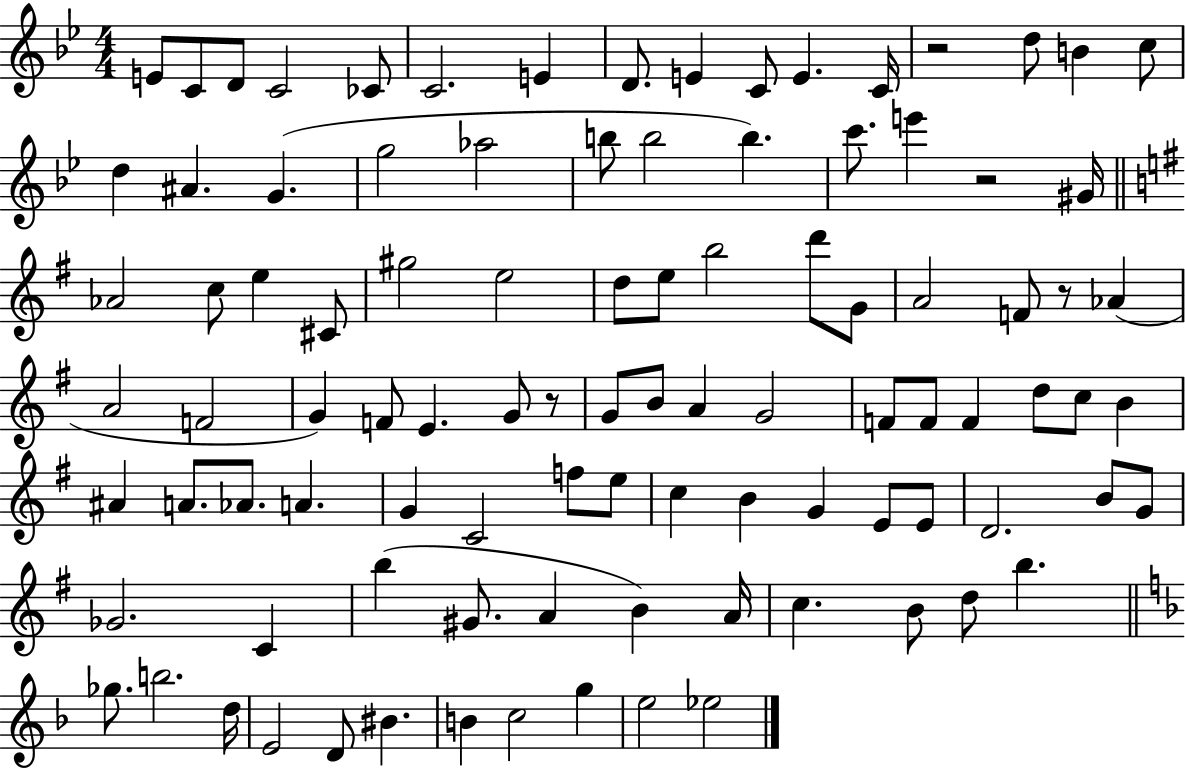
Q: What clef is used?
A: treble